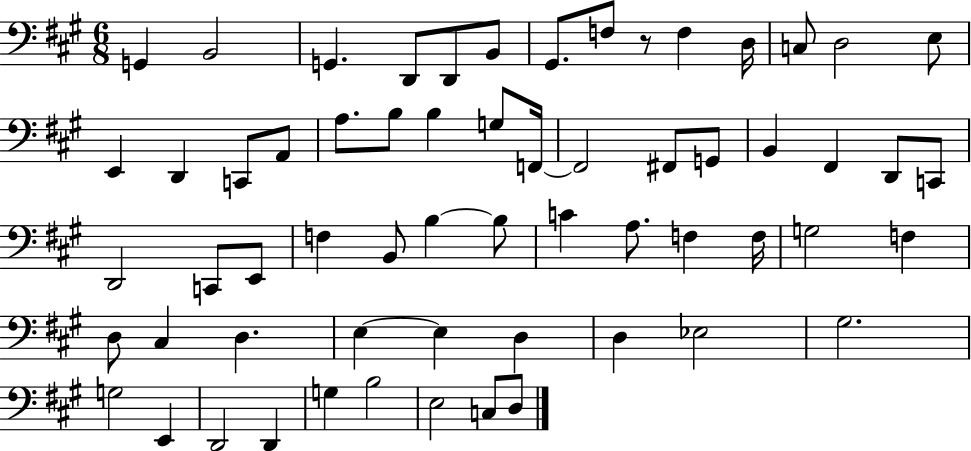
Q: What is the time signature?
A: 6/8